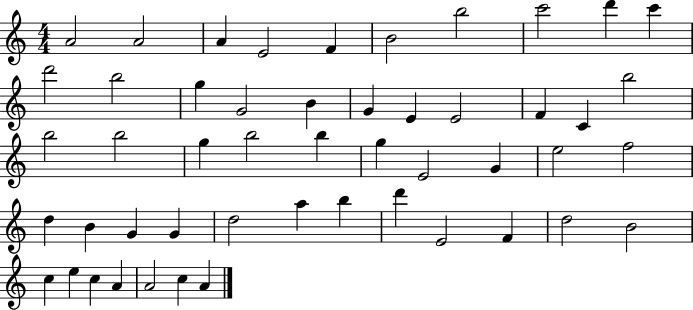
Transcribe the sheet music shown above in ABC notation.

X:1
T:
M:4/4
L:1/8
K:C
A4 A4 | A2 E4 F2 | B4 b4 | c'4 d'2 c'2 |
d'4 b4 | g2 G4 B2 | G2 E2 E4 | F2 C2 b4 |
b4 b4 | g2 b4 b2 | g2 E4 G2 | e4 f4 |
d2 B2 G2 G2 | d4 a2 b2 | d'2 E4 F2 | d4 B4 |
c2 e2 c2 A2 | A4 c2 A2 |]